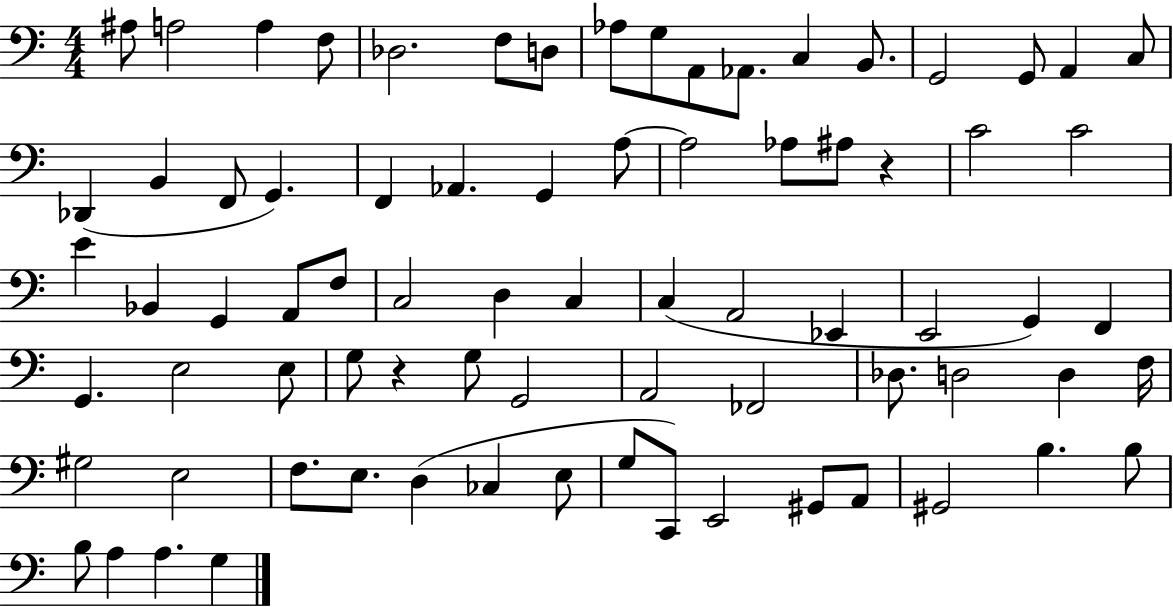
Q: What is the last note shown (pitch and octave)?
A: G3